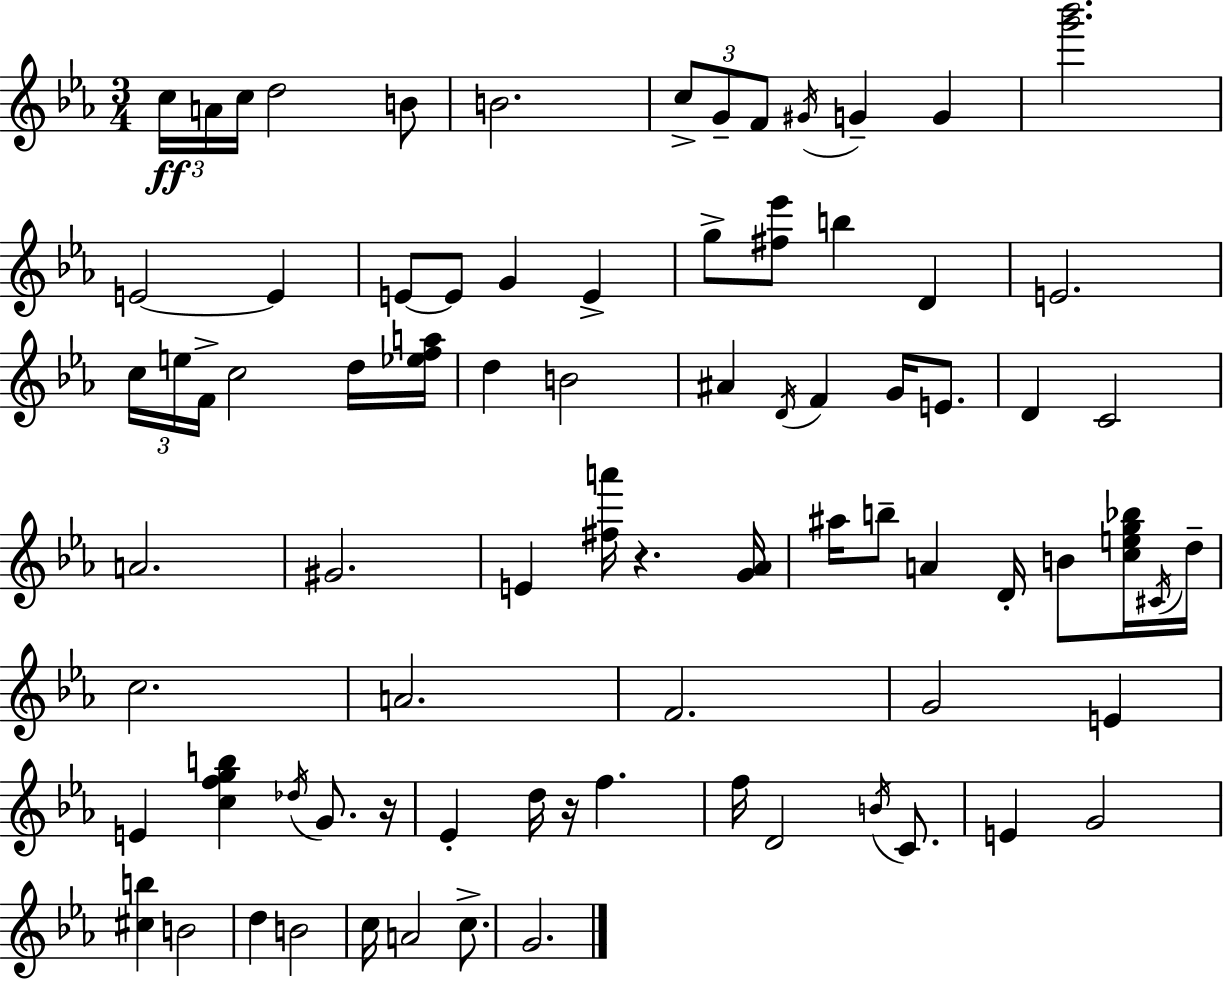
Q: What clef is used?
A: treble